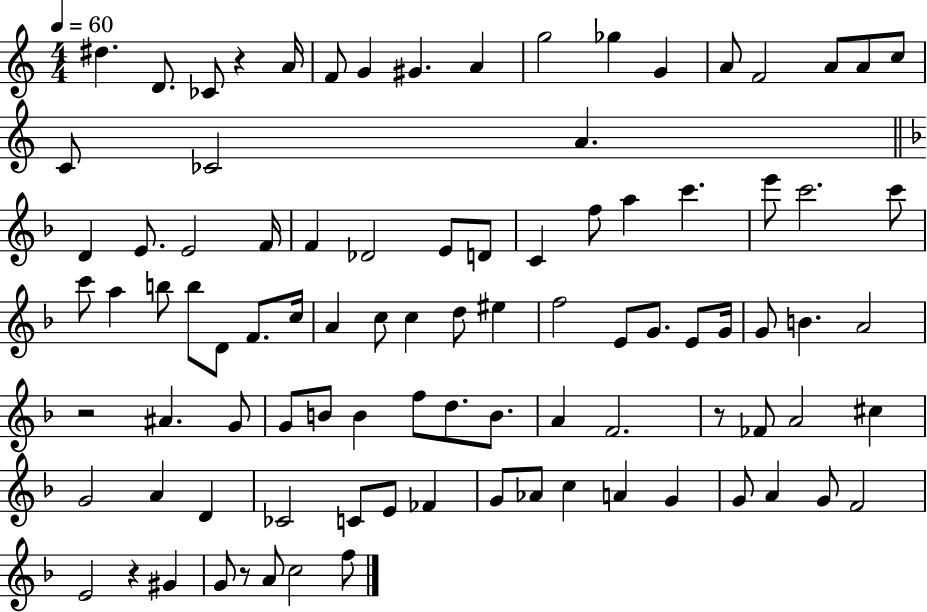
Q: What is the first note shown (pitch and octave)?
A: D#5